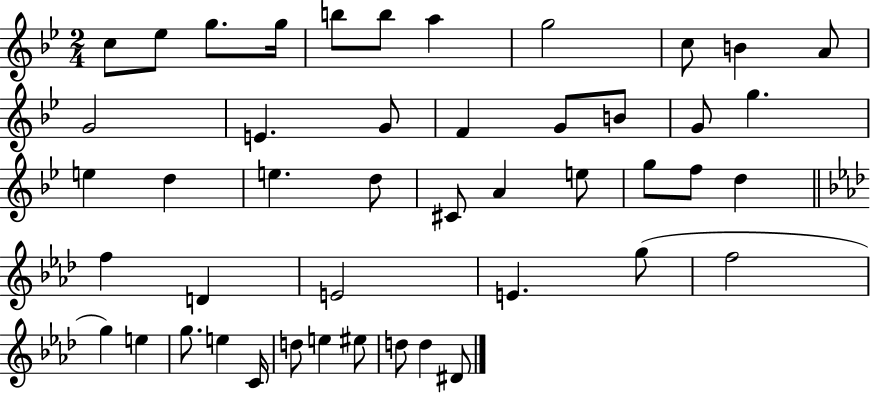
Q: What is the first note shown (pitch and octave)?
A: C5